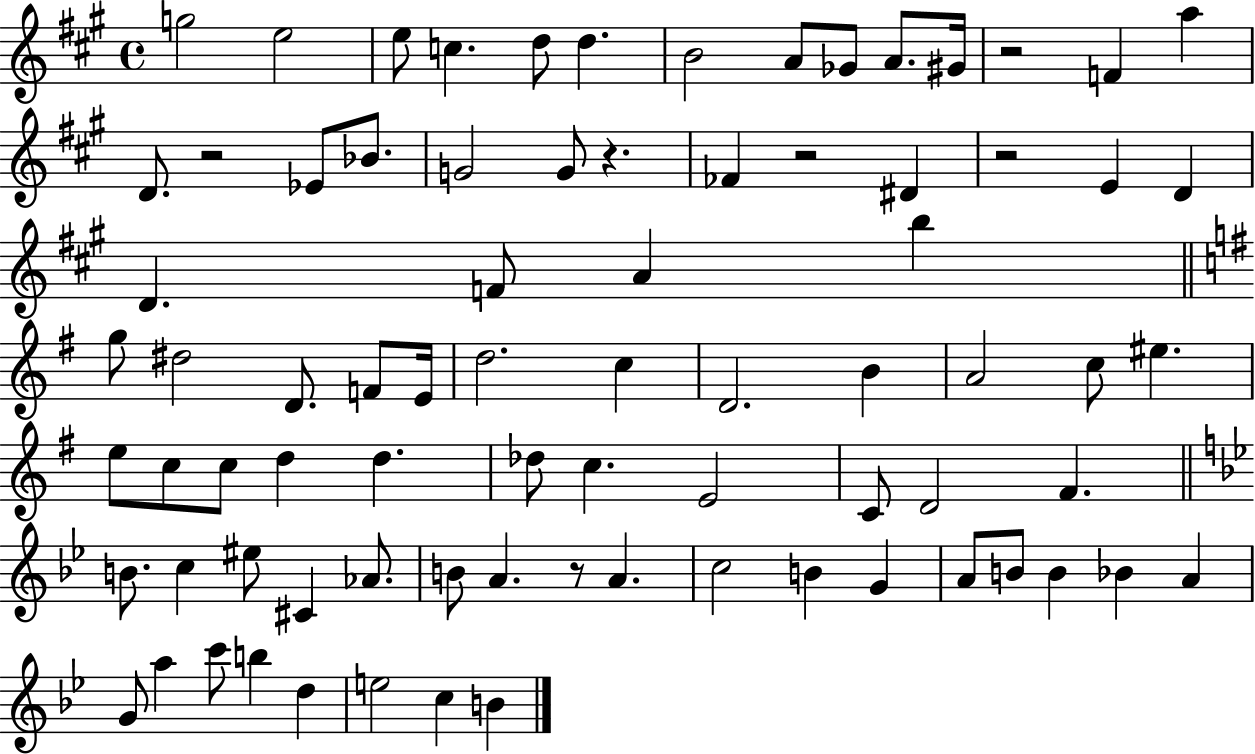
{
  \clef treble
  \time 4/4
  \defaultTimeSignature
  \key a \major
  g''2 e''2 | e''8 c''4. d''8 d''4. | b'2 a'8 ges'8 a'8. gis'16 | r2 f'4 a''4 | \break d'8. r2 ees'8 bes'8. | g'2 g'8 r4. | fes'4 r2 dis'4 | r2 e'4 d'4 | \break d'4. f'8 a'4 b''4 | \bar "||" \break \key e \minor g''8 dis''2 d'8. f'8 e'16 | d''2. c''4 | d'2. b'4 | a'2 c''8 eis''4. | \break e''8 c''8 c''8 d''4 d''4. | des''8 c''4. e'2 | c'8 d'2 fis'4. | \bar "||" \break \key bes \major b'8. c''4 eis''8 cis'4 aes'8. | b'8 a'4. r8 a'4. | c''2 b'4 g'4 | a'8 b'8 b'4 bes'4 a'4 | \break g'8 a''4 c'''8 b''4 d''4 | e''2 c''4 b'4 | \bar "|."
}